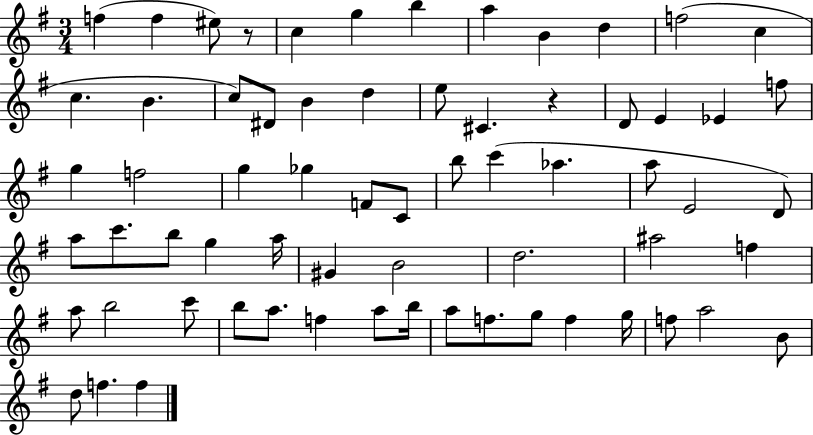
{
  \clef treble
  \numericTimeSignature
  \time 3/4
  \key g \major
  f''4( f''4 eis''8) r8 | c''4 g''4 b''4 | a''4 b'4 d''4 | f''2( c''4 | \break c''4. b'4. | c''8) dis'8 b'4 d''4 | e''8 cis'4. r4 | d'8 e'4 ees'4 f''8 | \break g''4 f''2 | g''4 ges''4 f'8 c'8 | b''8 c'''4( aes''4. | a''8 e'2 d'8) | \break a''8 c'''8. b''8 g''4 a''16 | gis'4 b'2 | d''2. | ais''2 f''4 | \break a''8 b''2 c'''8 | b''8 a''8. f''4 a''8 b''16 | a''8 f''8. g''8 f''4 g''16 | f''8 a''2 b'8 | \break d''8 f''4. f''4 | \bar "|."
}